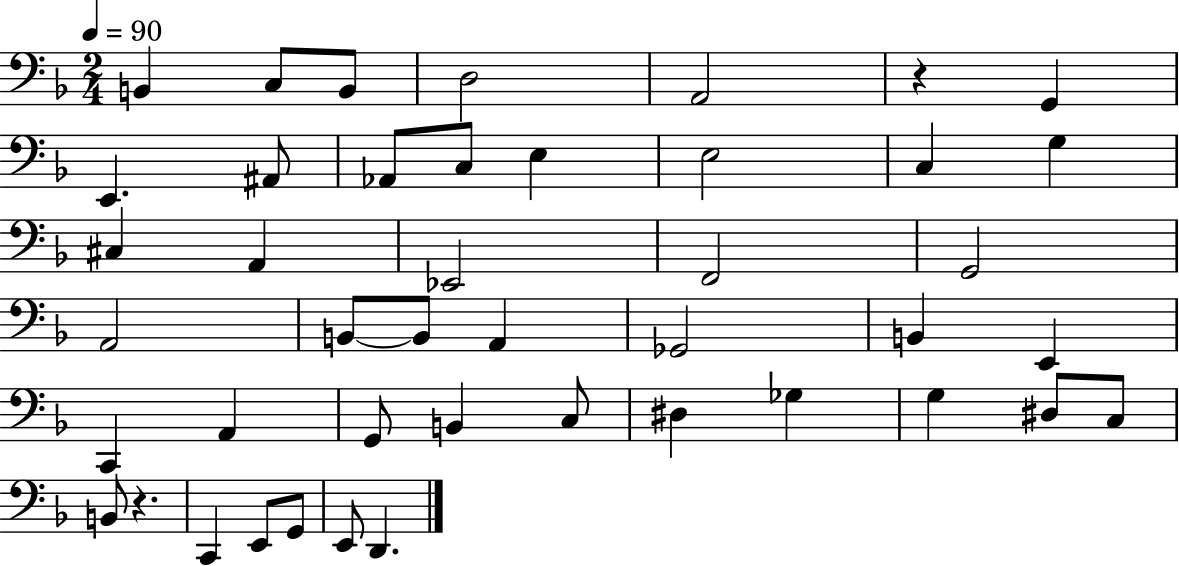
X:1
T:
M:2/4
L:1/8
Q:1/4=90
K:F clef=bass
=B,,2 C, =B,, | D,4 | A,,4 | z2 G,,2 |
E,,3 ^A,, | _A,, C, E,2 | E,4 | C,2 G,2 |
^C,2 A,,2 | _E,,4 | F,,4 | G,,4 |
A,,4 | =B,,- =B,, A,,2 | _G,,4 | =B,,2 E,,2 |
C,,2 A,,2 | G,, =B,,2 C, | ^D,2 _G,2 | G,2 ^D, C, |
=B,, z3 | C,,2 E,, G,, | E,, D,,3 |]